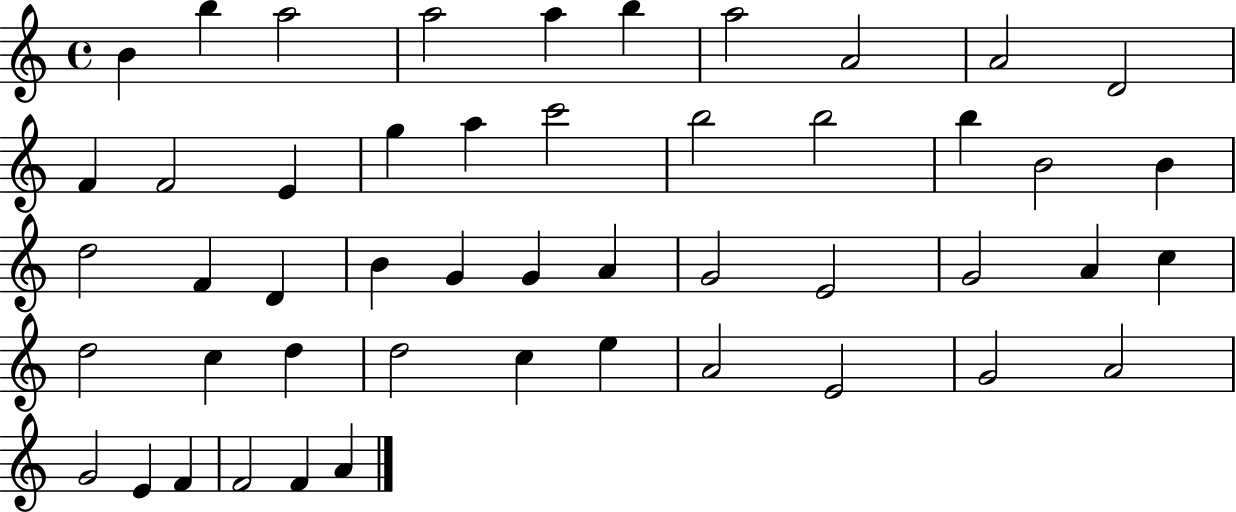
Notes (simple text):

B4/q B5/q A5/h A5/h A5/q B5/q A5/h A4/h A4/h D4/h F4/q F4/h E4/q G5/q A5/q C6/h B5/h B5/h B5/q B4/h B4/q D5/h F4/q D4/q B4/q G4/q G4/q A4/q G4/h E4/h G4/h A4/q C5/q D5/h C5/q D5/q D5/h C5/q E5/q A4/h E4/h G4/h A4/h G4/h E4/q F4/q F4/h F4/q A4/q